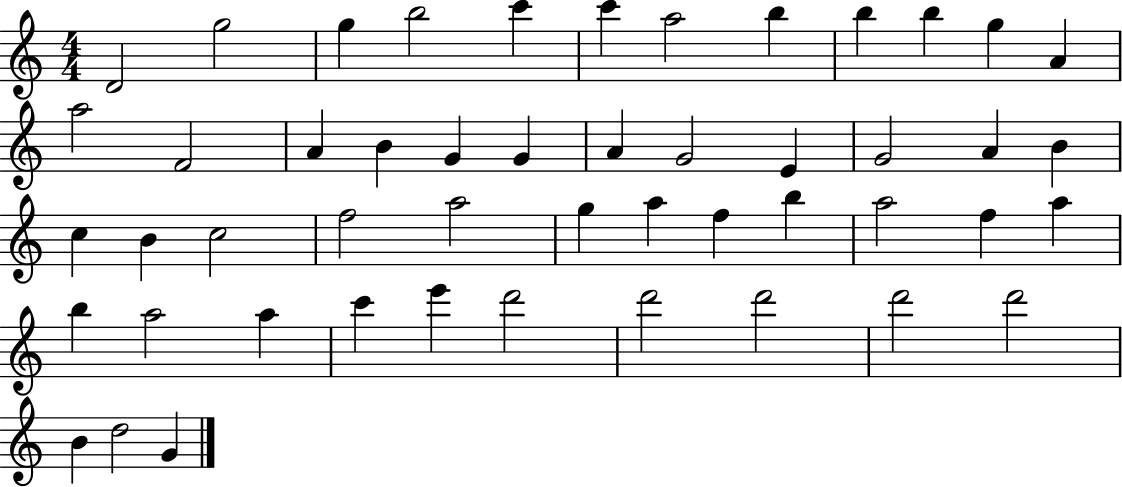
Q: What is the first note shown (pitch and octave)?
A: D4